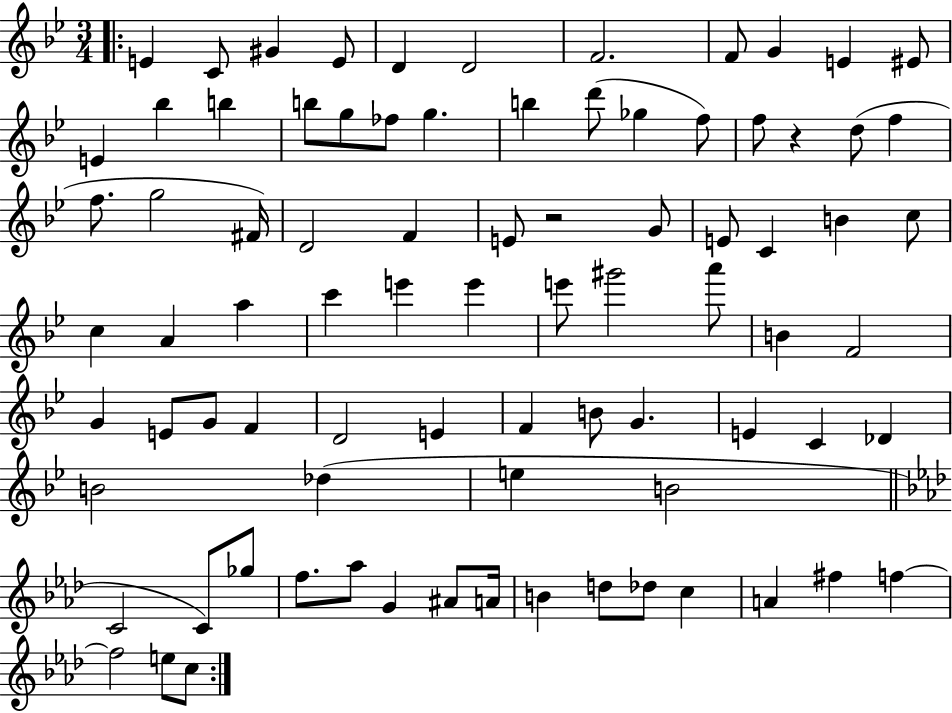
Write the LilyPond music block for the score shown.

{
  \clef treble
  \numericTimeSignature
  \time 3/4
  \key bes \major
  \repeat volta 2 { \bar ".|:" e'4 c'8 gis'4 e'8 | d'4 d'2 | f'2. | f'8 g'4 e'4 eis'8 | \break e'4 bes''4 b''4 | b''8 g''8 fes''8 g''4. | b''4 d'''8( ges''4 f''8) | f''8 r4 d''8( f''4 | \break f''8. g''2 fis'16) | d'2 f'4 | e'8 r2 g'8 | e'8 c'4 b'4 c''8 | \break c''4 a'4 a''4 | c'''4 e'''4 e'''4 | e'''8 gis'''2 a'''8 | b'4 f'2 | \break g'4 e'8 g'8 f'4 | d'2 e'4 | f'4 b'8 g'4. | e'4 c'4 des'4 | \break b'2 des''4( | e''4 b'2 | \bar "||" \break \key aes \major c'2 c'8) ges''8 | f''8. aes''8 g'4 ais'8 a'16 | b'4 d''8 des''8 c''4 | a'4 fis''4 f''4~ | \break f''2 e''8 c''8 | }
}